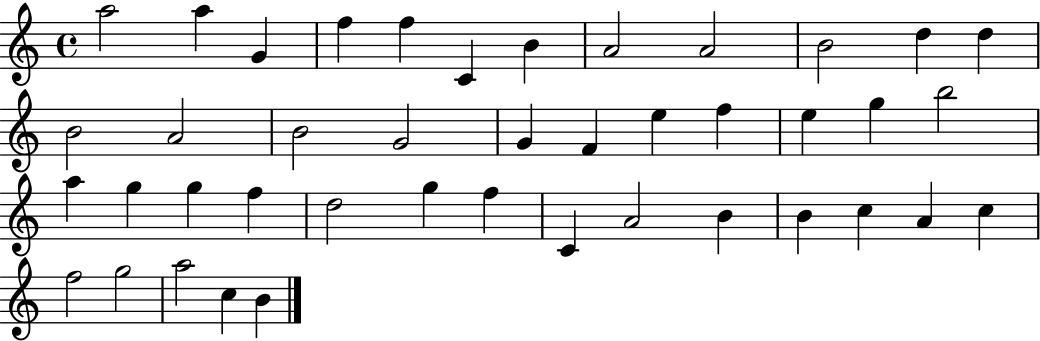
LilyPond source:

{
  \clef treble
  \time 4/4
  \defaultTimeSignature
  \key c \major
  a''2 a''4 g'4 | f''4 f''4 c'4 b'4 | a'2 a'2 | b'2 d''4 d''4 | \break b'2 a'2 | b'2 g'2 | g'4 f'4 e''4 f''4 | e''4 g''4 b''2 | \break a''4 g''4 g''4 f''4 | d''2 g''4 f''4 | c'4 a'2 b'4 | b'4 c''4 a'4 c''4 | \break f''2 g''2 | a''2 c''4 b'4 | \bar "|."
}